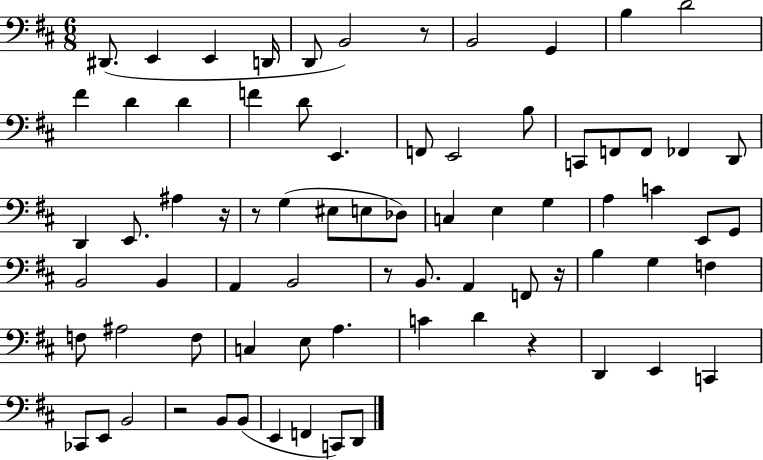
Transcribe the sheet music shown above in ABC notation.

X:1
T:
M:6/8
L:1/8
K:D clef=bass
(^D,,3/2 E,,2 E,,2 =D,,/2 | D,, B,,4) z | B,,4 G,,2 | B,2 D4 |
F2 D2 D2 | =F2 D E,,3 | =F,, E,,4 B, | =C,, =F,, =F,, _F,,2 D,, |
D,,2 E,,3/2 ^A,2 z/2 | z (G,2 ^E, =E, _D,) | =C,2 E,2 G,2 | A,2 =C2 E,, G,, |
B,,4 B,,2 | A,,2 B,,4 | z B,,3/2 A,,2 =F,, z/2 | B,2 G,2 =F,2 |
=F, ^A,4 =F, | =C,2 E, A,3 | =C2 D2 z2 | D,,2 E,,2 =C,,2 |
_C,, E,, B,,4 | z4 B,, (B,, | E,,2 =F,,2 =C,,) D,, |]